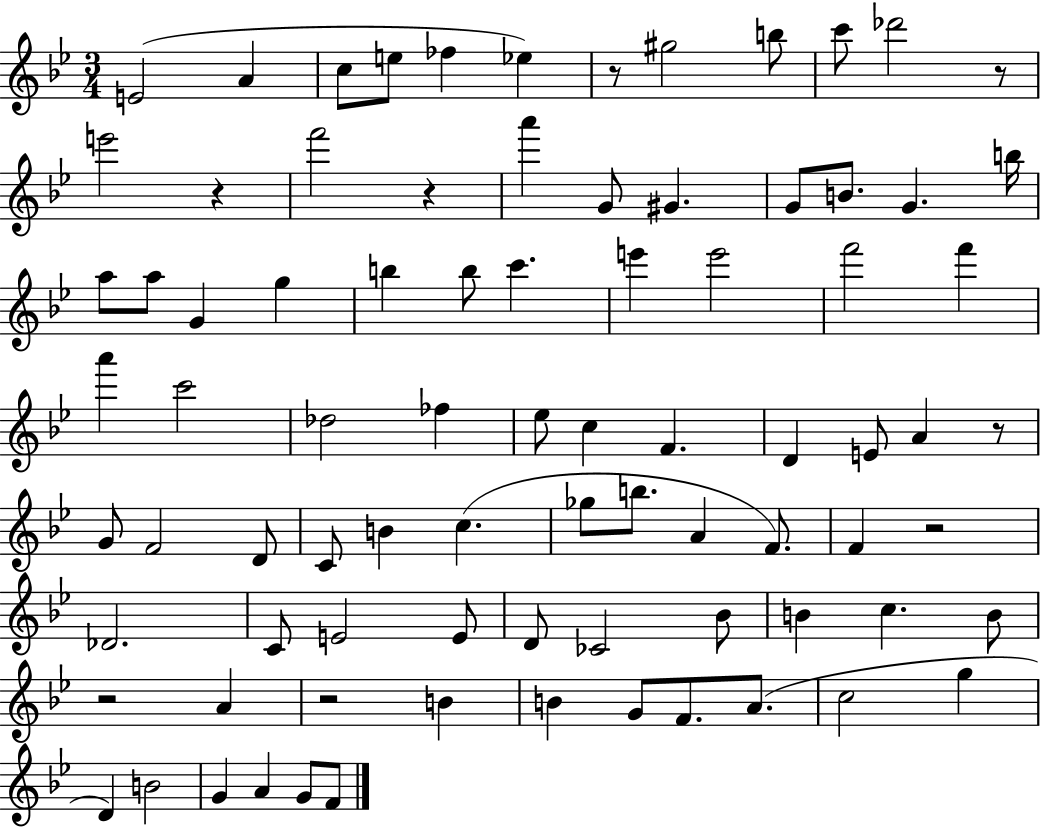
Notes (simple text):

E4/h A4/q C5/e E5/e Fb5/q Eb5/q R/e G#5/h B5/e C6/e Db6/h R/e E6/h R/q F6/h R/q A6/q G4/e G#4/q. G4/e B4/e. G4/q. B5/s A5/e A5/e G4/q G5/q B5/q B5/e C6/q. E6/q E6/h F6/h F6/q A6/q C6/h Db5/h Fb5/q Eb5/e C5/q F4/q. D4/q E4/e A4/q R/e G4/e F4/h D4/e C4/e B4/q C5/q. Gb5/e B5/e. A4/q F4/e. F4/q R/h Db4/h. C4/e E4/h E4/e D4/e Cb4/h Bb4/e B4/q C5/q. B4/e R/h A4/q R/h B4/q B4/q G4/e F4/e. A4/e. C5/h G5/q D4/q B4/h G4/q A4/q G4/e F4/e